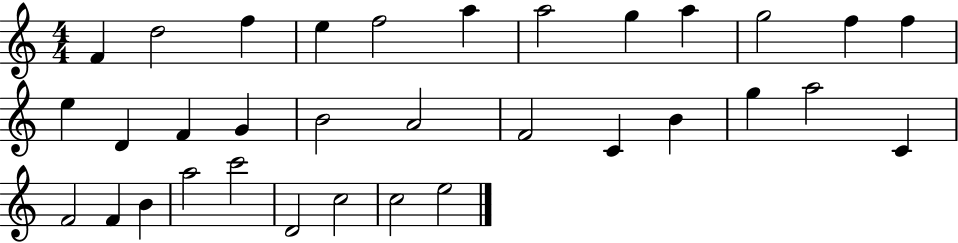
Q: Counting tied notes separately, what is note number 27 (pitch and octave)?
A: B4